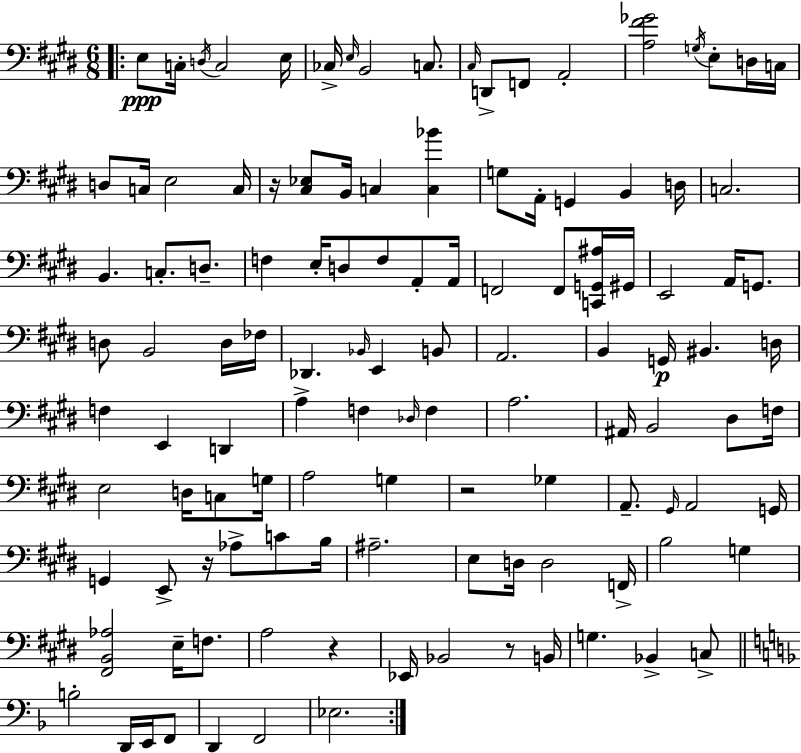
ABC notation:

X:1
T:
M:6/8
L:1/8
K:E clef=bass
|: !ppp!E, .=C,/2 {/=D,/2} =C,4 E,/2 | !accent!_C,/2 {E,/2} B,,4 =C,3/2 | {C,/2} !accent!=D,, =F,, .A,,4 | [A,F_G]4 {/=G,/2} .E, =D,/2 =C,/2 |
=D, =C,/2 E,4 =C,/2 | z/2 [C,_E,] B,,/2 =C,2 [=C,_B]2 | =G, .A,,/2 =G,,2 B,,2 =D,/2 | =C,6 |
B,,3 .=C,3/2 !tenuto!=D,3/2 | =F,2 .E,/2 =D, =F, .A,, A,,/2 | =F,,4 =F,, [=C,,=G,,^A,]/2 ^G,,/2 | E,,4 A,,/2 =G,,3/2 |
=D, B,,4 =D,/2 _F,/2 | _D,,3 {_B,,/2} E,,2 =B,, | A,,6 | B,,2 !p!=G,,/2 ^B,,3 =D,/2 |
=F,2 E,,2 =D,,2 | !accent!A,2 =F,2 {_D,/2} =F,2 | A,6 | ^A,,/2 B,,4 D, =F,/2 |
E,4 =D,/2 =C, =G,/2 | A,4 =G,2 | z4 _G,2 | !tenuto!A,,3/2 {G,,/2} A,,4 =G,,/2 |
=G,,2 !accent!E,, z/2 !accent!_A, =C B,/2 | !tenuto!^A,6 | E, =D,/2 =D,4 !accent!=F,,/2 | B,4 =G,2 |
[F,,B,,_A,]4 !tenuto!E,/2 =F,3/2 | A,4 z2 | _E,,/2 _B,,4 z =B,,/2 | =G,3 !accent!_B,,2 !accent!=C, ||
K:Dm clef=bass
.=B,4 D,,/2 E,,/2 F,, | D,,2 F,,4 | _E,6 :|